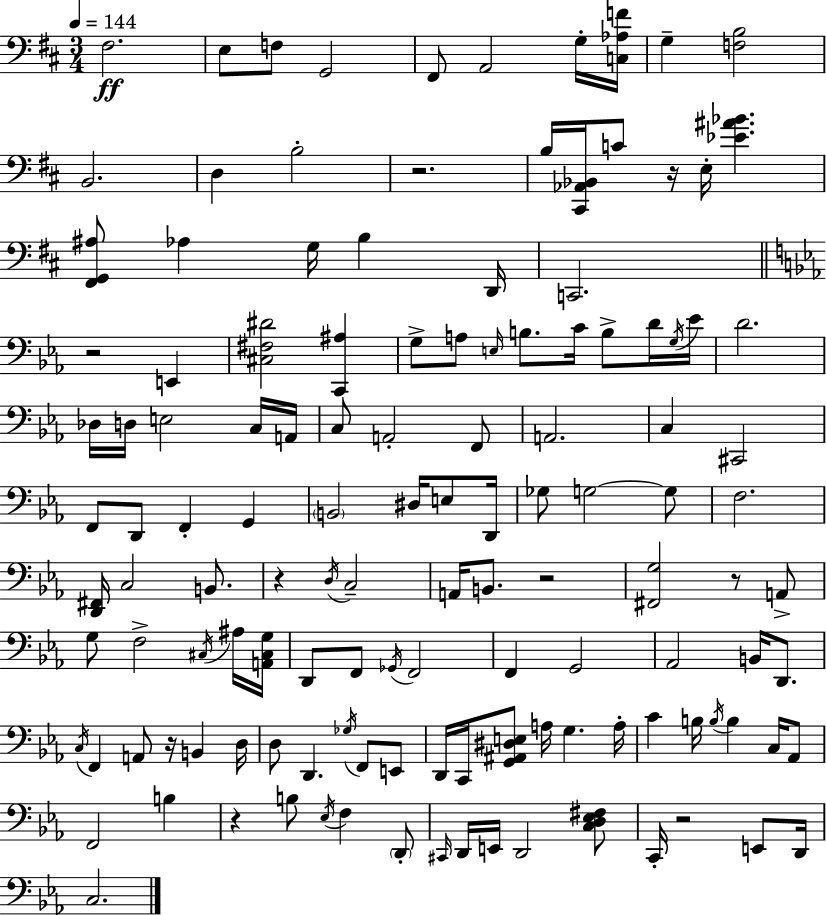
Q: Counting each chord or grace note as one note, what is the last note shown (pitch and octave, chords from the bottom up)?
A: C3